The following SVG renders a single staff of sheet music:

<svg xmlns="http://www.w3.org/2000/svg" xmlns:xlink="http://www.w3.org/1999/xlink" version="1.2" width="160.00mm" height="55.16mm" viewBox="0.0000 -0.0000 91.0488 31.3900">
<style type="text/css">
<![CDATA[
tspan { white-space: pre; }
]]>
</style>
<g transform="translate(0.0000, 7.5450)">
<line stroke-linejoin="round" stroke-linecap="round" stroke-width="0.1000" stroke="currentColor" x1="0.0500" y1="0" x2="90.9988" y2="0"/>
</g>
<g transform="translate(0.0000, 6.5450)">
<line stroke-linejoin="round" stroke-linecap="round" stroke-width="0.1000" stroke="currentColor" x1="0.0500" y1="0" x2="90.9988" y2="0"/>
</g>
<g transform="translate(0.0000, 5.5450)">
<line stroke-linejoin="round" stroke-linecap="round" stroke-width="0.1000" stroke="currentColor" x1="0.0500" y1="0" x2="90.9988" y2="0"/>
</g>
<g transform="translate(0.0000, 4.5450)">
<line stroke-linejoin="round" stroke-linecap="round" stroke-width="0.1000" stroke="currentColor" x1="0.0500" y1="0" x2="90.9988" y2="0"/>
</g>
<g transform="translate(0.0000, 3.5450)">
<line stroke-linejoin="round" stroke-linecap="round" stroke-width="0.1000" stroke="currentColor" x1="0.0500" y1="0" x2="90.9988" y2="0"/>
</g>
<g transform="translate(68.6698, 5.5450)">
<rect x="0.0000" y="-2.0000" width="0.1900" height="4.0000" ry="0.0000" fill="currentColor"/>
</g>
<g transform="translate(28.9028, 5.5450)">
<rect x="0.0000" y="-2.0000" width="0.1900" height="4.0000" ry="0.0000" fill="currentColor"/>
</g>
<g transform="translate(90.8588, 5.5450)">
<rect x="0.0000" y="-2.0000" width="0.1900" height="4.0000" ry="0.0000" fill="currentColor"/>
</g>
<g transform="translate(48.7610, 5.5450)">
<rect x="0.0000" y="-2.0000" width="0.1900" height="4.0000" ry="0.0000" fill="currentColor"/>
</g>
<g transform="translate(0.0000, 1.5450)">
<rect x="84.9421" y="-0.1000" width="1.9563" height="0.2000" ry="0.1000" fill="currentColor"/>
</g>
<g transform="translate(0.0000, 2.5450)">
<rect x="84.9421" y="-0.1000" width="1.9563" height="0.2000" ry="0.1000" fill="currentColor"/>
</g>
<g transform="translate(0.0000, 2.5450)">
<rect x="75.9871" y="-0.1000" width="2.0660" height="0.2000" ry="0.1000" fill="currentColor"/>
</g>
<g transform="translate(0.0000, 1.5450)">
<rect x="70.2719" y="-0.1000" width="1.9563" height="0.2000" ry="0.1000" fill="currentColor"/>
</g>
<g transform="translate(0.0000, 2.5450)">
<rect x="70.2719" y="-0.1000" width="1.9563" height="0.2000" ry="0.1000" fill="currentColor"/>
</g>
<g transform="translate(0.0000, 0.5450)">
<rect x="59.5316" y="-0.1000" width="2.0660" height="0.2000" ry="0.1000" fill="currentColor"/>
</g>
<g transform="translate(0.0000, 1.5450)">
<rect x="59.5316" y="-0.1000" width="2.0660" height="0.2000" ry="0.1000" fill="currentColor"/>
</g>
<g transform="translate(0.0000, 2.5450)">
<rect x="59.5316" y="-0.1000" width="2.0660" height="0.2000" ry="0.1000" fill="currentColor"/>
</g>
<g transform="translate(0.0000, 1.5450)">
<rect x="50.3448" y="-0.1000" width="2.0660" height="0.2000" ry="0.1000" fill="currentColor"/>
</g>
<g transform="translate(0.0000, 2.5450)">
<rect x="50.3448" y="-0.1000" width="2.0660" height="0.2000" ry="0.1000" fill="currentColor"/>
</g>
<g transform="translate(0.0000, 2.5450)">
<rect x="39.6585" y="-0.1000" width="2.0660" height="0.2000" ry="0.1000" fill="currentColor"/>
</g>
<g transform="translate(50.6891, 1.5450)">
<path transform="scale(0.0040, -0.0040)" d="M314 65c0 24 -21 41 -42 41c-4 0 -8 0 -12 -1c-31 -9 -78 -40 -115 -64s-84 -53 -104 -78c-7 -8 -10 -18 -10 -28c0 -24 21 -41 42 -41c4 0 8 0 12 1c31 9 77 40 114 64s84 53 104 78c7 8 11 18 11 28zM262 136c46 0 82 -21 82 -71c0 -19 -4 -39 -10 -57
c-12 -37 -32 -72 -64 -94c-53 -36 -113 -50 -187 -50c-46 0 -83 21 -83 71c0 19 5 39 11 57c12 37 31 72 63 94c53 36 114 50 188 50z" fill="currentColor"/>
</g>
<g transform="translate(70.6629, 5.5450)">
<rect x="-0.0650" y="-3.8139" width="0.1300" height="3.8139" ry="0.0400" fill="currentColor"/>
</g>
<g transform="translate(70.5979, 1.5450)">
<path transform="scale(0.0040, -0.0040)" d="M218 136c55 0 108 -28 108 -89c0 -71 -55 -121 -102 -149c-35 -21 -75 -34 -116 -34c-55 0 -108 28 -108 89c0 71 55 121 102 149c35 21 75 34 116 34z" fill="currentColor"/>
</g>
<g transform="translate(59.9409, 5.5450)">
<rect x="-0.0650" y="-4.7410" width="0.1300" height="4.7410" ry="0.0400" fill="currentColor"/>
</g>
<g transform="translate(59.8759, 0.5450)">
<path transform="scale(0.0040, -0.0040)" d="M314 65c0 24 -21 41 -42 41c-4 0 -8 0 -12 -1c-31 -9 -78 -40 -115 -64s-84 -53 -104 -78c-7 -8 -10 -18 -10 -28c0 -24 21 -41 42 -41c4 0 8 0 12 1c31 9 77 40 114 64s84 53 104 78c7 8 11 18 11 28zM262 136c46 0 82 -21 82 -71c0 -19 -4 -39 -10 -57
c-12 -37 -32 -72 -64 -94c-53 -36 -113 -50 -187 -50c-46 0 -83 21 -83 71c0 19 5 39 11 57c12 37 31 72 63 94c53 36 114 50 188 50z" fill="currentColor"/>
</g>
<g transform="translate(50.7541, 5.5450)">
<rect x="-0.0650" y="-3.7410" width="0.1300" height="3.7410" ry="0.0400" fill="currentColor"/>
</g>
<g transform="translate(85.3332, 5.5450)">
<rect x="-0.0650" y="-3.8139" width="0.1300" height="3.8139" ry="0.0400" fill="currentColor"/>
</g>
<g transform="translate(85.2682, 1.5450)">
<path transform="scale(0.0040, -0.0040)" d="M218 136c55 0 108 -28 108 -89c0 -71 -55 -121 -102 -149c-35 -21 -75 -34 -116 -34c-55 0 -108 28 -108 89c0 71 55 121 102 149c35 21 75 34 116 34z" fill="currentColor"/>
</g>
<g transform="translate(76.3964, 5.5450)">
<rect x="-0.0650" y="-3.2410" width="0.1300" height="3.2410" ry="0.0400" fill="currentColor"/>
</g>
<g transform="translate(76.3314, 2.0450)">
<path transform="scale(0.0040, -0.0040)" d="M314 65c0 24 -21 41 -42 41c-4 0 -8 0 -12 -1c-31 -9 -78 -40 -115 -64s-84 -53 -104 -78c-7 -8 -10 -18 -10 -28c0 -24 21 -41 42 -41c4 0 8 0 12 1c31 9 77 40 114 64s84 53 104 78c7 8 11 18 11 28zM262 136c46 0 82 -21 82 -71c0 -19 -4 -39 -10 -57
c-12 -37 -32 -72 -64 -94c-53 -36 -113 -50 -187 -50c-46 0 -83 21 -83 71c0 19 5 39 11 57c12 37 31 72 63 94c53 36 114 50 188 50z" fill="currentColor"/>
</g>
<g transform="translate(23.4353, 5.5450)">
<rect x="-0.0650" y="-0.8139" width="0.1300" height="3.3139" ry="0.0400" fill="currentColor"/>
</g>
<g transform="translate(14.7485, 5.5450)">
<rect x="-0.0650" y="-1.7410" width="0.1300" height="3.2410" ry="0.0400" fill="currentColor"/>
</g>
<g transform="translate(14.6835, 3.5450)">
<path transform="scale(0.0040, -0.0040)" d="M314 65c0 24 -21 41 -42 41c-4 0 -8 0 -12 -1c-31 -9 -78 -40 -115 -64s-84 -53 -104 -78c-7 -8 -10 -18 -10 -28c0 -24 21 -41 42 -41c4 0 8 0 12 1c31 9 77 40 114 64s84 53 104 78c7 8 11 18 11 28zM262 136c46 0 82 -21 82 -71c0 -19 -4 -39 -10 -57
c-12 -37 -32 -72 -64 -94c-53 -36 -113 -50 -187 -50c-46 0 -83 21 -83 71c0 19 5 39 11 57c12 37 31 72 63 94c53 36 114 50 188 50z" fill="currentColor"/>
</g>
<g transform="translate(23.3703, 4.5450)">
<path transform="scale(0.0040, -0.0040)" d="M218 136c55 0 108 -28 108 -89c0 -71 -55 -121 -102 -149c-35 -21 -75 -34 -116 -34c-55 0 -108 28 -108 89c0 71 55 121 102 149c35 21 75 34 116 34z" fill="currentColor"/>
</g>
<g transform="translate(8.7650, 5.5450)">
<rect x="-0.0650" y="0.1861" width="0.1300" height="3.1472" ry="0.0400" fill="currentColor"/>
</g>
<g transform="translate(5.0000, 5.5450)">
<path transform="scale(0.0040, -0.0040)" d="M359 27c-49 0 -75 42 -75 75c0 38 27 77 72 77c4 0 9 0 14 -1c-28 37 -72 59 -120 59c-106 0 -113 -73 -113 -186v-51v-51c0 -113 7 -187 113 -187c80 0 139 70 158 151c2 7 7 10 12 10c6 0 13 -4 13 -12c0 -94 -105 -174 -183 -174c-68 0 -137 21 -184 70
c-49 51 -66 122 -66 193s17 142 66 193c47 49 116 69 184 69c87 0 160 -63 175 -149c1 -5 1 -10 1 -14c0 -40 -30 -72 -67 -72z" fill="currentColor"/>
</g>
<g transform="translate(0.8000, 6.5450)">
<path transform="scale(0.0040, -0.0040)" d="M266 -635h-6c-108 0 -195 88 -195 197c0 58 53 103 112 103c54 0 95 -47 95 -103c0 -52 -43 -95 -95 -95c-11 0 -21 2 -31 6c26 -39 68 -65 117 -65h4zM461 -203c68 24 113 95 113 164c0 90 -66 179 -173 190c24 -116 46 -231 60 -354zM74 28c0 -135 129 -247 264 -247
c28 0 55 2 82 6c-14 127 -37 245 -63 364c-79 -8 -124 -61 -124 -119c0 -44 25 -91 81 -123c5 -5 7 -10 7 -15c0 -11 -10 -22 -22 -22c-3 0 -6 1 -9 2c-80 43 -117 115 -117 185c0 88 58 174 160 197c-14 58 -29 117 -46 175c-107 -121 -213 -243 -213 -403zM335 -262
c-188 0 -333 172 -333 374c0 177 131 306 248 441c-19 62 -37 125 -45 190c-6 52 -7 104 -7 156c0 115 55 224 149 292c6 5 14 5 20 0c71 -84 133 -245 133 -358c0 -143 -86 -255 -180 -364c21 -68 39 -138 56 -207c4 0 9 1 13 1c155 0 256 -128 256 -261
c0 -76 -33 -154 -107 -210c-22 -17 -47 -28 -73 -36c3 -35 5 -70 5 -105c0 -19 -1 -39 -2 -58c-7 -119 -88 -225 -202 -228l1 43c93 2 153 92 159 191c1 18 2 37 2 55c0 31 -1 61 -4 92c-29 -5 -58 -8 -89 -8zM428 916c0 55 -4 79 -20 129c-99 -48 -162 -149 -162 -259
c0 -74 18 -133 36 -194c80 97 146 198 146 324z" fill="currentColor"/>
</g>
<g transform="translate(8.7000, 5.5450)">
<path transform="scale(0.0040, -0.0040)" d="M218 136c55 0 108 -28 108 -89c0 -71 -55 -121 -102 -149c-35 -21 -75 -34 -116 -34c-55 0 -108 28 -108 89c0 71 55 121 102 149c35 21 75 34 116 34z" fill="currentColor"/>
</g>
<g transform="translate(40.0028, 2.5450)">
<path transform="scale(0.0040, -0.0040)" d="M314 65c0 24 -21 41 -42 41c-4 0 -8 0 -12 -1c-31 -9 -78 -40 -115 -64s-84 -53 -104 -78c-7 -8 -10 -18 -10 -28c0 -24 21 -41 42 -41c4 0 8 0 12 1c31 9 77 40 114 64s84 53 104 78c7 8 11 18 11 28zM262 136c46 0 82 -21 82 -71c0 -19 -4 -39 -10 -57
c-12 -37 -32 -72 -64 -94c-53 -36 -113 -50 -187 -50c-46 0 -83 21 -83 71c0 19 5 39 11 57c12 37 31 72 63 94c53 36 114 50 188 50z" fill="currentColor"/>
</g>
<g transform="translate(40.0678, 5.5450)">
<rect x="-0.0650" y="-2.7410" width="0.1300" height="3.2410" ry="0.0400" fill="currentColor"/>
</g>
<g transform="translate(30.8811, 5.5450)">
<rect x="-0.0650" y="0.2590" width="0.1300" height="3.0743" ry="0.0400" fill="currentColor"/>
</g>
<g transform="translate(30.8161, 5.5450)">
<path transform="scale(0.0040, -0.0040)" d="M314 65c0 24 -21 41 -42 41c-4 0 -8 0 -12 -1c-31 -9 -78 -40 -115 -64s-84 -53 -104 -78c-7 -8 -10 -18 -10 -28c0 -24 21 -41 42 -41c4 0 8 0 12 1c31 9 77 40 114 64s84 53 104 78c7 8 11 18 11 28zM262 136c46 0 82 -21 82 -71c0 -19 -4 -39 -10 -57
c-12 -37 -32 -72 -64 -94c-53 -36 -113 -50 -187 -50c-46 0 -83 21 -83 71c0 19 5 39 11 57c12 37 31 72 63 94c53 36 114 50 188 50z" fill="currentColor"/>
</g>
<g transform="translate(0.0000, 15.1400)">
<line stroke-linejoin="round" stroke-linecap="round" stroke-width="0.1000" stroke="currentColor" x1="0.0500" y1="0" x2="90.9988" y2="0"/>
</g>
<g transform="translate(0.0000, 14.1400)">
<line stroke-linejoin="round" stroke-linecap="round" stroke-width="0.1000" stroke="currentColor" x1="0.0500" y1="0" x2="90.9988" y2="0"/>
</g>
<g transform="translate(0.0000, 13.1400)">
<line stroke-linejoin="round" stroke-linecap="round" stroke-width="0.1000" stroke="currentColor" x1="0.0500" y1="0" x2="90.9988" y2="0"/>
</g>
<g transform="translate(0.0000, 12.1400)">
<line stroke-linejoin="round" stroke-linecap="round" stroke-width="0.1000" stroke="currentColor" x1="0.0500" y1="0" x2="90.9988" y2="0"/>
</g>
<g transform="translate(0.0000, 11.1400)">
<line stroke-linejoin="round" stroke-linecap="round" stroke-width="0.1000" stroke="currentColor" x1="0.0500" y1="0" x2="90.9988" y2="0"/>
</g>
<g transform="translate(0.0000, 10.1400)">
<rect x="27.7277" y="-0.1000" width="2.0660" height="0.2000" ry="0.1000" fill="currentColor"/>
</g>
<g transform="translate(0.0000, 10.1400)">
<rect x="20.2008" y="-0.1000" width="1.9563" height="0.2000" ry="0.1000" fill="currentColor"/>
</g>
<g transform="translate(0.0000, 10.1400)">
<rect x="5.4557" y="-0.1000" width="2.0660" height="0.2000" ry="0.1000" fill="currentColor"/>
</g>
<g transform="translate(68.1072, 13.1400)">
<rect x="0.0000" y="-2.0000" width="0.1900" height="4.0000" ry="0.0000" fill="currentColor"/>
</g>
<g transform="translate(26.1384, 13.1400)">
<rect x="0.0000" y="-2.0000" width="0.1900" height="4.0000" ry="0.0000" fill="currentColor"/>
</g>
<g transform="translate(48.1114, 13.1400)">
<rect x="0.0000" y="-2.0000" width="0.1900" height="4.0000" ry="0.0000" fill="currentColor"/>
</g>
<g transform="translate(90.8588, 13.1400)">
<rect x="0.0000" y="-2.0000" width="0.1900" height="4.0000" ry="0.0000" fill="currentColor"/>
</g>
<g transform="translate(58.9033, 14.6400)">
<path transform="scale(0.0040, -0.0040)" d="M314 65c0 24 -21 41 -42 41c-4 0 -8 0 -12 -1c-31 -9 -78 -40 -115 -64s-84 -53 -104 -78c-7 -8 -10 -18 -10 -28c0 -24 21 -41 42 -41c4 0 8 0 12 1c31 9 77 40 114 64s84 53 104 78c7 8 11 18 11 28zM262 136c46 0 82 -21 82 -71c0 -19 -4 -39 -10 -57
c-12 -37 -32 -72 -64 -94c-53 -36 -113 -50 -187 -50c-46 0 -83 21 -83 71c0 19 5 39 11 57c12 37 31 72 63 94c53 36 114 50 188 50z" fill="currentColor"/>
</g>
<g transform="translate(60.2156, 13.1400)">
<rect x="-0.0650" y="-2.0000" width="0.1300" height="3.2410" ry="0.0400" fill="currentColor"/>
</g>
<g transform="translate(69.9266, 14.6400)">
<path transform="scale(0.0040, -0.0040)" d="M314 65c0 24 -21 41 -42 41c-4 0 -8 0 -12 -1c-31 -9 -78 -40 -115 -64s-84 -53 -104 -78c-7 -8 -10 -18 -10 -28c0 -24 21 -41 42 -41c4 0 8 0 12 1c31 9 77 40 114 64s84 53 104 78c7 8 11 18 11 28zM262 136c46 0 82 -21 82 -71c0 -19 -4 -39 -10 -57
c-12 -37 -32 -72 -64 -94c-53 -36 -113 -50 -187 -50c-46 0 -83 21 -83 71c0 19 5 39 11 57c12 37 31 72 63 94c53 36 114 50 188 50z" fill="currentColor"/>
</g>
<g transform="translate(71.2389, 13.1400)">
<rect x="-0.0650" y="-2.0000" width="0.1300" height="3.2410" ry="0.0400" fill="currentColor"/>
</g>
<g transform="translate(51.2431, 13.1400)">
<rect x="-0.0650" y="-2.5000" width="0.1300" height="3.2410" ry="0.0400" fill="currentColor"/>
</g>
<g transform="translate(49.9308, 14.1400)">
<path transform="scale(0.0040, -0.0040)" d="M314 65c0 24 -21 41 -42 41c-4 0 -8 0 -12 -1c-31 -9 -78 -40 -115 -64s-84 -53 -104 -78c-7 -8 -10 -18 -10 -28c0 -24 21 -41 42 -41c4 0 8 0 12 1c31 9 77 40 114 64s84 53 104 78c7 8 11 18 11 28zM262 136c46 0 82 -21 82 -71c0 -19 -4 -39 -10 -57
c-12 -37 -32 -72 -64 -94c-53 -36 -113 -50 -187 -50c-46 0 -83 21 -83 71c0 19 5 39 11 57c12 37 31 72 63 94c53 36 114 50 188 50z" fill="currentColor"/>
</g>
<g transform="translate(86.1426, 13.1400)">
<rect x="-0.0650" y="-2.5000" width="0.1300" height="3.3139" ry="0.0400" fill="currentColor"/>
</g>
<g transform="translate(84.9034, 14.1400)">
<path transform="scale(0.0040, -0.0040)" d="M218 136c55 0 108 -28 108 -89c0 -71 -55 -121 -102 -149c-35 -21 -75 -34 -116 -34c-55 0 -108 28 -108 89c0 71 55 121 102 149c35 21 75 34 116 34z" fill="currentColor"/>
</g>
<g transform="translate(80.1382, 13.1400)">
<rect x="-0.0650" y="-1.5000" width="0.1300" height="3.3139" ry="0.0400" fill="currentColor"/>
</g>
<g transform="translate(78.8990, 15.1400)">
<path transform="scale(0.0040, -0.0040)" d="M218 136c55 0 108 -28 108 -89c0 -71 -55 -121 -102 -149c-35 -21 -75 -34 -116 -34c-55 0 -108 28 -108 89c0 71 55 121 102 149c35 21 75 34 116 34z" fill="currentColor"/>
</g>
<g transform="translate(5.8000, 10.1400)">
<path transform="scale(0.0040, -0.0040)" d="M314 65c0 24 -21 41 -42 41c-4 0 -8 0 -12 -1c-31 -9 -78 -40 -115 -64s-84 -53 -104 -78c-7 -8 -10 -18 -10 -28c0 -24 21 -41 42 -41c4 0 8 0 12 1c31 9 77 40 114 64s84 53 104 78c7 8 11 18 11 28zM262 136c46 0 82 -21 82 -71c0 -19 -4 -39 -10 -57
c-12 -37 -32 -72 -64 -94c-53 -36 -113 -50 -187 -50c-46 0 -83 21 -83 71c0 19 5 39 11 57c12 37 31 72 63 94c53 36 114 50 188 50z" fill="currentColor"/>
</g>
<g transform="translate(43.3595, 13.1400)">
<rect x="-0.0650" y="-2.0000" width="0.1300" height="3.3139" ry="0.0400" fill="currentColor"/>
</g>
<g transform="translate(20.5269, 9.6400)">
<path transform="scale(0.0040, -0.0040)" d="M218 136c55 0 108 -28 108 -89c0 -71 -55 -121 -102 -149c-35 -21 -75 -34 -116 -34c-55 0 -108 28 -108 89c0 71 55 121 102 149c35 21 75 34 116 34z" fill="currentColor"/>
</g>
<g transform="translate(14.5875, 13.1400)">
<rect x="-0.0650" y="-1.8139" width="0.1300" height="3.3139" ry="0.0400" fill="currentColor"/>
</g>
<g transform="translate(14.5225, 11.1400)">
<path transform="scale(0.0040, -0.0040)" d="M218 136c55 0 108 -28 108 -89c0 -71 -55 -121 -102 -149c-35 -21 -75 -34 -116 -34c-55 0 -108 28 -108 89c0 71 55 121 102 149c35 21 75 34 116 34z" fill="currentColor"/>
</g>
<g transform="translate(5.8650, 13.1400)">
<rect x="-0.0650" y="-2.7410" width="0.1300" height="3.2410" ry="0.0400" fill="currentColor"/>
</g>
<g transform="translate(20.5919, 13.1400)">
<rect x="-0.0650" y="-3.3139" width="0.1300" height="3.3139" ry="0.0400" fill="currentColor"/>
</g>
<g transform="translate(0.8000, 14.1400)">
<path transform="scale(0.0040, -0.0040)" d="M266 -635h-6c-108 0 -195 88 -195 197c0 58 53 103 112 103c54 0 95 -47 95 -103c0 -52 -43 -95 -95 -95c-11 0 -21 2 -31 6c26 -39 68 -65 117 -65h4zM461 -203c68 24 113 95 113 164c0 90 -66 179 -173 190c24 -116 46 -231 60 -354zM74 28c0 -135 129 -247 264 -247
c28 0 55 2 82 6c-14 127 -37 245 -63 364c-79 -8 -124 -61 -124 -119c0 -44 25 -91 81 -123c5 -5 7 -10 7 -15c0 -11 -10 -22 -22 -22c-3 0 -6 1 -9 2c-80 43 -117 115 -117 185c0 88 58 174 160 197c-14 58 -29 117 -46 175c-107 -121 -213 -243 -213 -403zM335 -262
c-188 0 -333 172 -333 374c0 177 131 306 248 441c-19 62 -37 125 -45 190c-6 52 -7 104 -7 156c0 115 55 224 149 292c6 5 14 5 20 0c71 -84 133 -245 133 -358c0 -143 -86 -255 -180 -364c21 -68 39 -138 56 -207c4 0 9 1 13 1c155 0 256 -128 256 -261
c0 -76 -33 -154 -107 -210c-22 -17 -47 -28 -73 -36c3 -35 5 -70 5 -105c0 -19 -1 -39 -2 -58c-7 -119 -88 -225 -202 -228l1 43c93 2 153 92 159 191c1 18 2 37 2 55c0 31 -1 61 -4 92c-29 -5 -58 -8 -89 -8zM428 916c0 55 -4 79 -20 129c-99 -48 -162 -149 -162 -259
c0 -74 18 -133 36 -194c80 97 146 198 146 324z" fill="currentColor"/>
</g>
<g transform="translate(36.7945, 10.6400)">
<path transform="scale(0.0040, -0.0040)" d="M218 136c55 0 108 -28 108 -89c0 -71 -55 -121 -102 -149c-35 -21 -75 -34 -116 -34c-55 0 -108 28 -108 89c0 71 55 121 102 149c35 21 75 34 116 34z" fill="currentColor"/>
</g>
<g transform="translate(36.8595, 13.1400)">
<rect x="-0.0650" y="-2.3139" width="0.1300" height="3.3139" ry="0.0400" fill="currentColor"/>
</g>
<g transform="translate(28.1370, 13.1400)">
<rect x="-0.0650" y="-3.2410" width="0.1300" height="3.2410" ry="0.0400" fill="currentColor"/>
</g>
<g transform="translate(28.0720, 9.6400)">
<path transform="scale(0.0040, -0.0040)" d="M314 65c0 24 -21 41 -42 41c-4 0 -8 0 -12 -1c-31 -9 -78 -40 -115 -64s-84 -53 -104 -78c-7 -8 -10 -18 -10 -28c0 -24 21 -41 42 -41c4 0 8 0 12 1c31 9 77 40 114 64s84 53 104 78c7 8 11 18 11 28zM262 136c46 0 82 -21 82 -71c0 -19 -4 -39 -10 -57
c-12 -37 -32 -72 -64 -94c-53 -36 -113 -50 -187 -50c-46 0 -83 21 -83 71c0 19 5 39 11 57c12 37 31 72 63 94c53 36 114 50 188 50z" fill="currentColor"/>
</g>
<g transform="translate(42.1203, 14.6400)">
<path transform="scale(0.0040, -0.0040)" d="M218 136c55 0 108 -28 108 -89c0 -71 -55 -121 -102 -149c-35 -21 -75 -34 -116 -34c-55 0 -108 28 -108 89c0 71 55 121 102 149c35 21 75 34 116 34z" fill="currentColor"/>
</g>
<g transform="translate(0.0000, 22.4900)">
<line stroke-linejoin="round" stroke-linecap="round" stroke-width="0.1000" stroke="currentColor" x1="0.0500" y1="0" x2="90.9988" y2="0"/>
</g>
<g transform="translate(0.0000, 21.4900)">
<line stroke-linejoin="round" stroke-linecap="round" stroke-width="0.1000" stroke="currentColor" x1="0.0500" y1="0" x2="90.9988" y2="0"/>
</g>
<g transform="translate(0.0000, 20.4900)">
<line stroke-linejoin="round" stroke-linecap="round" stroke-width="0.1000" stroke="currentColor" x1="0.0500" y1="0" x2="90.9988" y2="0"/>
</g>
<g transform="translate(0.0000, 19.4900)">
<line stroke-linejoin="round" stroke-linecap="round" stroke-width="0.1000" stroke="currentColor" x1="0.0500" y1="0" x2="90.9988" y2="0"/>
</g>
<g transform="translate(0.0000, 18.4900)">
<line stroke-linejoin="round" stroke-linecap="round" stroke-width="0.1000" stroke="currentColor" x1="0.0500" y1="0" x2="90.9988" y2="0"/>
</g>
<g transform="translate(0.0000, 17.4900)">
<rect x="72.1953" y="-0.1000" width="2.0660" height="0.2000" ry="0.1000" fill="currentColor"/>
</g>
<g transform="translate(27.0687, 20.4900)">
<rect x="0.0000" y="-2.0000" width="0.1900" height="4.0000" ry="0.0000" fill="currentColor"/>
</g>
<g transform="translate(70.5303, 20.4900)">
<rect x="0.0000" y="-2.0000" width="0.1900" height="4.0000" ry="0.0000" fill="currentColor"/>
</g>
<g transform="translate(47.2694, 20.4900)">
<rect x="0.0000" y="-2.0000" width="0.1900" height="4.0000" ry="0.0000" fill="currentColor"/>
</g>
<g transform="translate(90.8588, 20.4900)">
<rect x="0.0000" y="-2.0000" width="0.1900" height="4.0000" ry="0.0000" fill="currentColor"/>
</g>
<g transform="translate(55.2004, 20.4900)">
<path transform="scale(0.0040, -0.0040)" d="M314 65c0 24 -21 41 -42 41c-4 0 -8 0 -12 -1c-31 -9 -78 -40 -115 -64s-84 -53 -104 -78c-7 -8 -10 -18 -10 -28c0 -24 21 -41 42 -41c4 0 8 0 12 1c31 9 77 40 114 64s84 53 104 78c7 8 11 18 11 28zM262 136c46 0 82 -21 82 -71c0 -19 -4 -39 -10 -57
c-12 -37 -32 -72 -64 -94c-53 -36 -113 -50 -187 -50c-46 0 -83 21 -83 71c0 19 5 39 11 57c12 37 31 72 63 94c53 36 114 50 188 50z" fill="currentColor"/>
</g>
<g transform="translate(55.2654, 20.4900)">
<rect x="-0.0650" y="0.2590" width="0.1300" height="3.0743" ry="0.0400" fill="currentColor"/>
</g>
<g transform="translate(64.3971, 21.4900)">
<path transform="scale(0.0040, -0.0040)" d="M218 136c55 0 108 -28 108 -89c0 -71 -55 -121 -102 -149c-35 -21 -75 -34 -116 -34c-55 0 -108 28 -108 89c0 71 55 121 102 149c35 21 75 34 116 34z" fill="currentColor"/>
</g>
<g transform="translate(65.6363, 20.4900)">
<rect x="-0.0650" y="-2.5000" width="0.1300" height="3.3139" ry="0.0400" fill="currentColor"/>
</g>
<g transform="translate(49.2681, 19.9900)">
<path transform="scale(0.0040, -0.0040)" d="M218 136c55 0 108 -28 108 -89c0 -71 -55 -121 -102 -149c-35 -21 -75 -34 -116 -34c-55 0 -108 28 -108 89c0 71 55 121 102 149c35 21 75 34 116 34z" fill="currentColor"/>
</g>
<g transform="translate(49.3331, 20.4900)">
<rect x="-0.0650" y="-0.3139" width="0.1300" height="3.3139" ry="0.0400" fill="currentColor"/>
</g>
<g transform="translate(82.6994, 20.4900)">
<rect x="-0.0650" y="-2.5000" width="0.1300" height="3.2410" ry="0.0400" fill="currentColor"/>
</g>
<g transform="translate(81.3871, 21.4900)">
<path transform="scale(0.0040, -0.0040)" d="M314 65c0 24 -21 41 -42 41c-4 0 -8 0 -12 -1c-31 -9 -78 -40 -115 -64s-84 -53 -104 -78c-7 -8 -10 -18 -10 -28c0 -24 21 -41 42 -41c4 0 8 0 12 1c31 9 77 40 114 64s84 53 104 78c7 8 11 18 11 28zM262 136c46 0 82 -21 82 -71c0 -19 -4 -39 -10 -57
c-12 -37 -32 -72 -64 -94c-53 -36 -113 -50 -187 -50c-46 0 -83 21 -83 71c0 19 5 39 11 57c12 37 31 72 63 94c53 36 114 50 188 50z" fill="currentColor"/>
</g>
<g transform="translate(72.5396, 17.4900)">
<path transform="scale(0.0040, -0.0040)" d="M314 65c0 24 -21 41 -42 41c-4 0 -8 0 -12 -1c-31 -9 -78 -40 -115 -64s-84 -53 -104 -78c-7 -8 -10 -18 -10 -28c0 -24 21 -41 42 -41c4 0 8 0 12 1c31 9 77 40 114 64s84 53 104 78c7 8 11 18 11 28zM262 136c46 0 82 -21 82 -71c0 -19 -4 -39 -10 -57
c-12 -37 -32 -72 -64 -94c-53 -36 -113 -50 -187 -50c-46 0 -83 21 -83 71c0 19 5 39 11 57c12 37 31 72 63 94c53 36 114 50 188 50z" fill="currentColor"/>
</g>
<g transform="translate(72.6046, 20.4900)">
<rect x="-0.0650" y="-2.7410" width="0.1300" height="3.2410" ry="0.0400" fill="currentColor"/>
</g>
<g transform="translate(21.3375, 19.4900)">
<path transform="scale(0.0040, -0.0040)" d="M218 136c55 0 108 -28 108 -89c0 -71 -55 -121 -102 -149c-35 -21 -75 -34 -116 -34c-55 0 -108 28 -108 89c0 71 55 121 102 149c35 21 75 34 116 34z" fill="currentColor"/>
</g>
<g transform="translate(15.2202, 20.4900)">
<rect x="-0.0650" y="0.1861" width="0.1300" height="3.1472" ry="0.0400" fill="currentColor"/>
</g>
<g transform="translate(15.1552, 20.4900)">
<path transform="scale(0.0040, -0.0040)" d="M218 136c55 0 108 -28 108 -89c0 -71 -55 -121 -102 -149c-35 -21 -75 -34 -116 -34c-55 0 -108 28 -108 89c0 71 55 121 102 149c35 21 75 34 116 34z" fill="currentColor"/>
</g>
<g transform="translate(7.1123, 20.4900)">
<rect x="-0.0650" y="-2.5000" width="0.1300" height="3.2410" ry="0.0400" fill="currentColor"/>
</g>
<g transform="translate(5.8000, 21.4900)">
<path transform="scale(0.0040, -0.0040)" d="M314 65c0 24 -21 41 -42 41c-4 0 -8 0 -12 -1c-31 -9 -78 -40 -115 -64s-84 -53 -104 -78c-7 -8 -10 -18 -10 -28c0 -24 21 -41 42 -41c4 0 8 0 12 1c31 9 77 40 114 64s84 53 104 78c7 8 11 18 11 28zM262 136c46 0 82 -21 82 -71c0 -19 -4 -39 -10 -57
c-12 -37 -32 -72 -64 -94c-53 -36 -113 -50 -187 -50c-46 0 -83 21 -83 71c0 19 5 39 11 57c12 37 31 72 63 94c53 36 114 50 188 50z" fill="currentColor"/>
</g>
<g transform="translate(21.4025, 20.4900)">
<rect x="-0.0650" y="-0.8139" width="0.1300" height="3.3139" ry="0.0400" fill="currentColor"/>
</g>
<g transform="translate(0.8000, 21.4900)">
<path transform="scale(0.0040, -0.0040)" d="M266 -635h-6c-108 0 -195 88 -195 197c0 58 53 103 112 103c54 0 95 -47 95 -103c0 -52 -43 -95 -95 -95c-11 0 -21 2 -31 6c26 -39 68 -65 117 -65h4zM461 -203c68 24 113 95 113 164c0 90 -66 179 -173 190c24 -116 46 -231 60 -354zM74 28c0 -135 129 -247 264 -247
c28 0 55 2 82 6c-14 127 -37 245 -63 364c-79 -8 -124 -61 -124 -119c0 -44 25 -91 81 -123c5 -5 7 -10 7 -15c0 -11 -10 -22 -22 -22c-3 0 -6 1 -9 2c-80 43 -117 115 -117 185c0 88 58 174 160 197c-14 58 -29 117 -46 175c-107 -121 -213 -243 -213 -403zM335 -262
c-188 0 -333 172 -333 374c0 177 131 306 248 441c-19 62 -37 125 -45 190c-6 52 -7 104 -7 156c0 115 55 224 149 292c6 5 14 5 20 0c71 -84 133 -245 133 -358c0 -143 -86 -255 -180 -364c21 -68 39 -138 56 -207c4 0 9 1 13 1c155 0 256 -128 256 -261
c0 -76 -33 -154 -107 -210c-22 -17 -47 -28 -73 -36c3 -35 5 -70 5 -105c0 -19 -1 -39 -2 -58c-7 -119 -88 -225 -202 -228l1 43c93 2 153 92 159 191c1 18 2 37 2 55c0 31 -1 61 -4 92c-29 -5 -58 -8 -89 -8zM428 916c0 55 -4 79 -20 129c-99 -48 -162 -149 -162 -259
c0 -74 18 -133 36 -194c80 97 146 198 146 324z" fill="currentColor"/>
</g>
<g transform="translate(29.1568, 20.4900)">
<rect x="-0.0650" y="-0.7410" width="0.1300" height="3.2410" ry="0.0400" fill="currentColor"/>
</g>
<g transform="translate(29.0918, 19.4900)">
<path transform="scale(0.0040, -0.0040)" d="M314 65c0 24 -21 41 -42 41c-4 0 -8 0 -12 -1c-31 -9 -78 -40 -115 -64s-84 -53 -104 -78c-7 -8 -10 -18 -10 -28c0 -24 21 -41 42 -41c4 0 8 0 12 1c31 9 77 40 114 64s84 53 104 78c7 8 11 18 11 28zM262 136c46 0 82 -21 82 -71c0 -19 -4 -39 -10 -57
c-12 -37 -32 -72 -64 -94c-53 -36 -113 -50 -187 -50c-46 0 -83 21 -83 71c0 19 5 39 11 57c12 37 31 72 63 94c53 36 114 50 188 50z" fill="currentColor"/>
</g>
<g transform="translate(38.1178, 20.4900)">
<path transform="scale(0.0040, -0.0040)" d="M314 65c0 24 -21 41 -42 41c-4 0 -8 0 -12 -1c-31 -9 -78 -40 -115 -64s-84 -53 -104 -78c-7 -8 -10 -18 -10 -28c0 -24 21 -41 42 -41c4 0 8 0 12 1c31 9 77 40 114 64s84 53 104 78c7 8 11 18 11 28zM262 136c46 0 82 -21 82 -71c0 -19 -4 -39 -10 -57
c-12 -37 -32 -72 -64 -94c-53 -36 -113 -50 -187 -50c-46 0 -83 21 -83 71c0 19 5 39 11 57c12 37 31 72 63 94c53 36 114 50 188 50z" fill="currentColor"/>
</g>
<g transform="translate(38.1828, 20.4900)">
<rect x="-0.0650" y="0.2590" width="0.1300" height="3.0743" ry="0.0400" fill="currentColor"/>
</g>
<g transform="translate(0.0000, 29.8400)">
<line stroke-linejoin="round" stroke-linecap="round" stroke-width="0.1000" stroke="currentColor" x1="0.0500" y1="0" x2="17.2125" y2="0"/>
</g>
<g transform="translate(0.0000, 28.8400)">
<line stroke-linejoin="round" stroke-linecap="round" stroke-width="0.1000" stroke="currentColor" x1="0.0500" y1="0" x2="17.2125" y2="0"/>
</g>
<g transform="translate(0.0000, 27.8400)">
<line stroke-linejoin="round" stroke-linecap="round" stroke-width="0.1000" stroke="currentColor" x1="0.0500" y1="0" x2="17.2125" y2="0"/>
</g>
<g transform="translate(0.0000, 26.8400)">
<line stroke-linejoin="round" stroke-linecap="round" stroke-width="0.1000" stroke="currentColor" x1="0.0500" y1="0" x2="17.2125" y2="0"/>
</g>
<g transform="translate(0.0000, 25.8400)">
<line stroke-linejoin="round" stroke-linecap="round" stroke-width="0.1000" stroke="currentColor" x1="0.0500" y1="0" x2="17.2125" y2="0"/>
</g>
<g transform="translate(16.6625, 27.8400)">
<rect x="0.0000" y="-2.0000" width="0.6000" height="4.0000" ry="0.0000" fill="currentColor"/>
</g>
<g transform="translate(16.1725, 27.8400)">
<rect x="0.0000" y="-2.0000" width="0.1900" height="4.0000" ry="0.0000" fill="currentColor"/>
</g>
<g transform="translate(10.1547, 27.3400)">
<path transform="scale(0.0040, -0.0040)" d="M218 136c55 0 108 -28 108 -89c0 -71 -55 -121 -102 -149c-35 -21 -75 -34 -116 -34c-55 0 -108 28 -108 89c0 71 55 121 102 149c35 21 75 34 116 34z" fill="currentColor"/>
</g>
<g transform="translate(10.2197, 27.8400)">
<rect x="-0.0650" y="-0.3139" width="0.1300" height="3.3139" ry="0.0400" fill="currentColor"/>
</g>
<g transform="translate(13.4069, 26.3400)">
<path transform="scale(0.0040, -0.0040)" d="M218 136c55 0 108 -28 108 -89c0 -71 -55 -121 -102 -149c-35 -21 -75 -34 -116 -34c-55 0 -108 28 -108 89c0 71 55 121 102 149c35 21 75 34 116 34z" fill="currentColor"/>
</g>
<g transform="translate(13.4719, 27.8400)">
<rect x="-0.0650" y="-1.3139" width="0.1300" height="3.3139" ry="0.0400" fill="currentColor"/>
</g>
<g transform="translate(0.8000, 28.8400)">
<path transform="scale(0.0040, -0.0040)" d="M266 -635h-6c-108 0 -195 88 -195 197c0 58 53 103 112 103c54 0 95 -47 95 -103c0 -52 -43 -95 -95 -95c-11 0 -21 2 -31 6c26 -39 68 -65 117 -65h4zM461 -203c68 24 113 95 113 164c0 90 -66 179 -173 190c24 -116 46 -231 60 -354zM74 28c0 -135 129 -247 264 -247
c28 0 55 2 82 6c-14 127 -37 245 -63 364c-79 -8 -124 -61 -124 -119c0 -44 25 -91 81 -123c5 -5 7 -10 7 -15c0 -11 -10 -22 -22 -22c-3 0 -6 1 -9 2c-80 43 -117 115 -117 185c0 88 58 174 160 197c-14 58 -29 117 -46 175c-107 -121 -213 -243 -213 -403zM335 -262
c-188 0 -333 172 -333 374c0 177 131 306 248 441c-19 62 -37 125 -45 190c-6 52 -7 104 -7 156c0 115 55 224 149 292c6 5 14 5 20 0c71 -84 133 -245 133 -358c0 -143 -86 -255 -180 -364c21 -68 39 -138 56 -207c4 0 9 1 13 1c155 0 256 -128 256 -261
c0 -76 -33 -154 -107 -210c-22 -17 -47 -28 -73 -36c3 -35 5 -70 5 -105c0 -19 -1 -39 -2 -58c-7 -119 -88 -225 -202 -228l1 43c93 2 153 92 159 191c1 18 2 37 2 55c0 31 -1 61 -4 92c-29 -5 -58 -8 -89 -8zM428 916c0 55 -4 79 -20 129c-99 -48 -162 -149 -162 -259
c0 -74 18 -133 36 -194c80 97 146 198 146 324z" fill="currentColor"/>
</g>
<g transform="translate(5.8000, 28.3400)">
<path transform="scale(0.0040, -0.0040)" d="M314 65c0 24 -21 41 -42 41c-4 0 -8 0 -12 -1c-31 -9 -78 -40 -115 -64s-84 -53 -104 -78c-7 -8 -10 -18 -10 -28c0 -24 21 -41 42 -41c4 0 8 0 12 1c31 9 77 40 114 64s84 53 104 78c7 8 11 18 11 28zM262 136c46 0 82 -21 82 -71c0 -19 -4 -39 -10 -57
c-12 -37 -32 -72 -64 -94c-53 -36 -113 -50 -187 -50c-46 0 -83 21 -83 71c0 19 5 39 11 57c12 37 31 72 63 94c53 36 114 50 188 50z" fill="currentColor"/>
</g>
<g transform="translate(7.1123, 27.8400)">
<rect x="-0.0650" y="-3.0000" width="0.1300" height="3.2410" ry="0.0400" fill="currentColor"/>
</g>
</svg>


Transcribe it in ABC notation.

X:1
T:
M:C
L:1/8
K:C
B2 f4 d2 | B4 a4 | c'4 e'4 | c'2 b4 c'2 |
a4 f2 b2 | b4 g2 F2 | G4 F4 | F4 E2 G2 |
G4 B2 d2 | d4 B4 | c2 B4 G2 | a4 G4 |
A4 c2 e2 |]